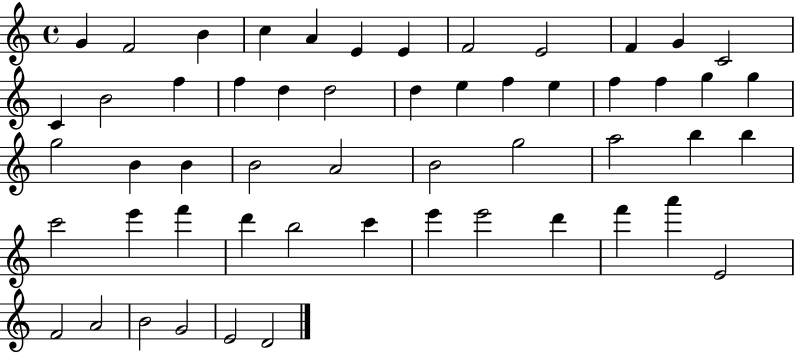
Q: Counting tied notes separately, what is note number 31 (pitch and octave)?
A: A4